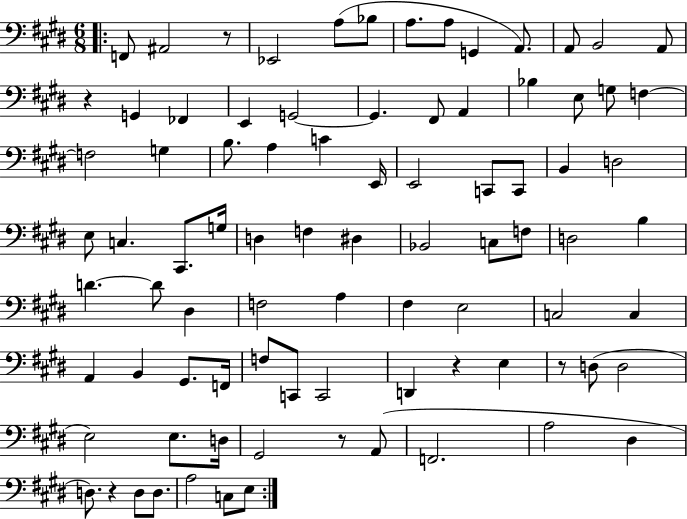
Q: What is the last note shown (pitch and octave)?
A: E3